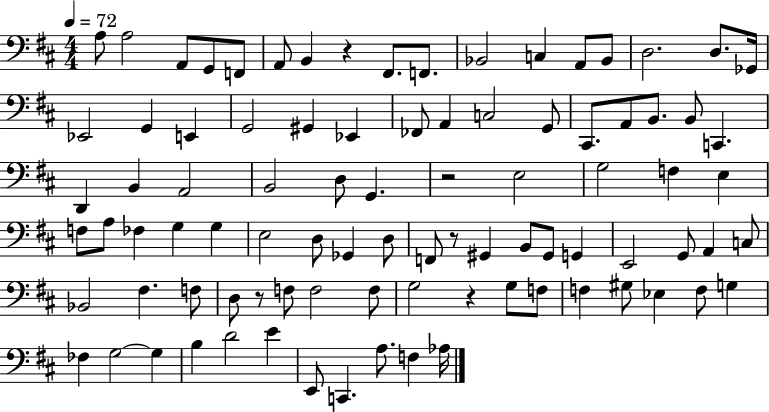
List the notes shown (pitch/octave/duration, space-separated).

A3/e A3/h A2/e G2/e F2/e A2/e B2/q R/q F#2/e. F2/e. Bb2/h C3/q A2/e Bb2/e D3/h. D3/e. Gb2/s Eb2/h G2/q E2/q G2/h G#2/q Eb2/q Fb2/e A2/q C3/h G2/e C#2/e. A2/e B2/e. B2/e C2/q. D2/q B2/q A2/h B2/h D3/e G2/q. R/h E3/h G3/h F3/q E3/q F3/e A3/e Fb3/q G3/q G3/q E3/h D3/e Gb2/q D3/e F2/e R/e G#2/q B2/e G#2/e G2/q E2/h G2/e A2/q C3/e Bb2/h F#3/q. F3/e D3/e R/e F3/e F3/h F3/e G3/h R/q G3/e F3/e F3/q G#3/e Eb3/q F3/e G3/q Fb3/q G3/h G3/q B3/q D4/h E4/q E2/e C2/q. A3/e. F3/q Ab3/s